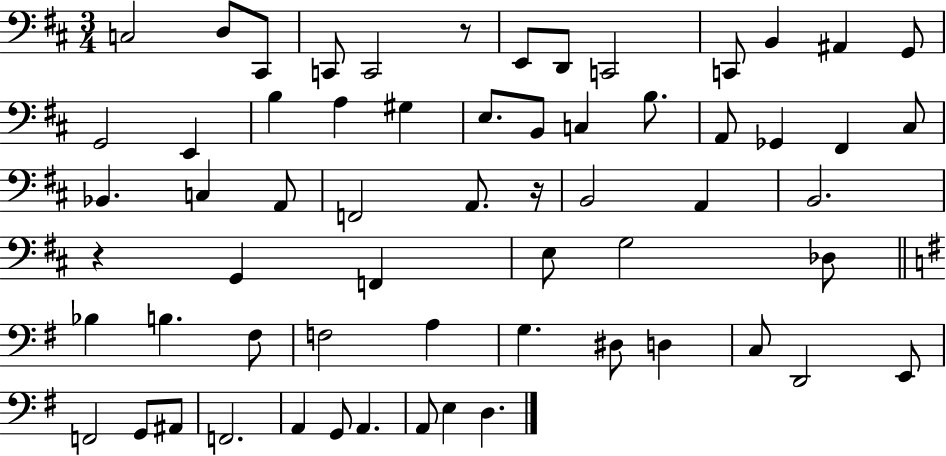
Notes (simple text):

C3/h D3/e C#2/e C2/e C2/h R/e E2/e D2/e C2/h C2/e B2/q A#2/q G2/e G2/h E2/q B3/q A3/q G#3/q E3/e. B2/e C3/q B3/e. A2/e Gb2/q F#2/q C#3/e Bb2/q. C3/q A2/e F2/h A2/e. R/s B2/h A2/q B2/h. R/q G2/q F2/q E3/e G3/h Db3/e Bb3/q B3/q. F#3/e F3/h A3/q G3/q. D#3/e D3/q C3/e D2/h E2/e F2/h G2/e A#2/e F2/h. A2/q G2/e A2/q. A2/e E3/q D3/q.